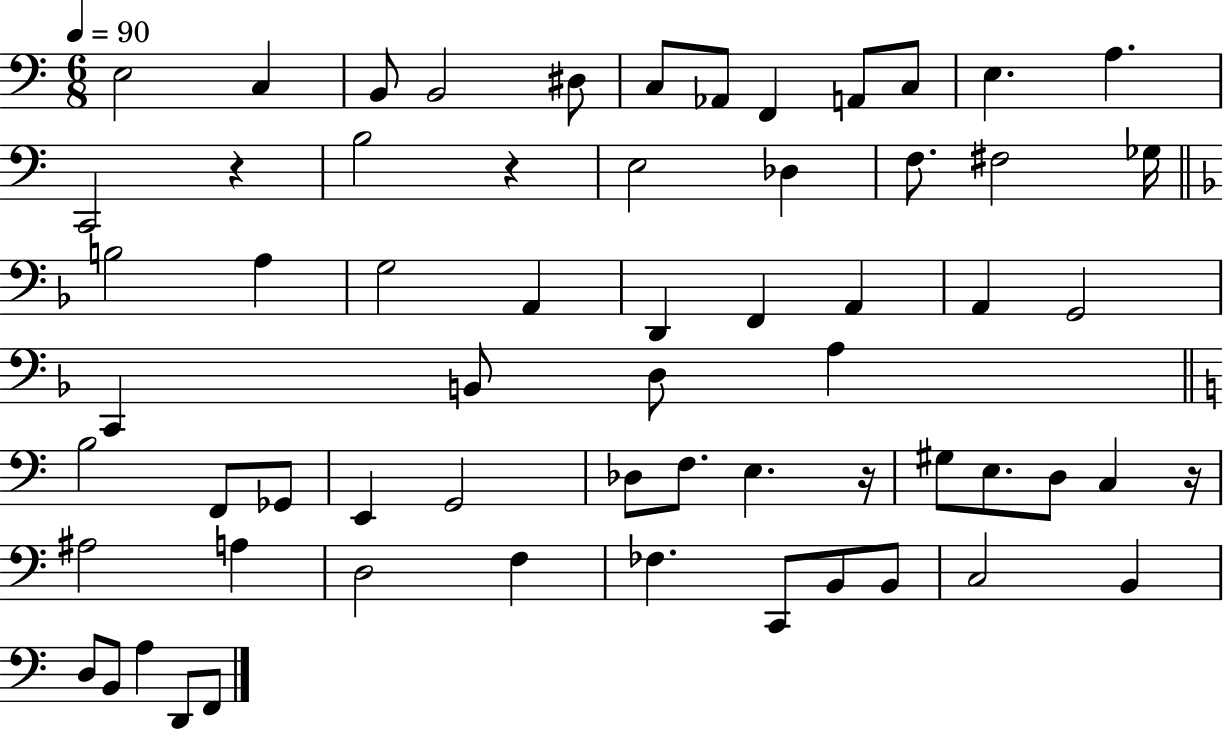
{
  \clef bass
  \numericTimeSignature
  \time 6/8
  \key c \major
  \tempo 4 = 90
  e2 c4 | b,8 b,2 dis8 | c8 aes,8 f,4 a,8 c8 | e4. a4. | \break c,2 r4 | b2 r4 | e2 des4 | f8. fis2 ges16 | \break \bar "||" \break \key f \major b2 a4 | g2 a,4 | d,4 f,4 a,4 | a,4 g,2 | \break c,4 b,8 d8 a4 | \bar "||" \break \key a \minor b2 f,8 ges,8 | e,4 g,2 | des8 f8. e4. r16 | gis8 e8. d8 c4 r16 | \break ais2 a4 | d2 f4 | fes4. c,8 b,8 b,8 | c2 b,4 | \break d8 b,8 a4 d,8 f,8 | \bar "|."
}